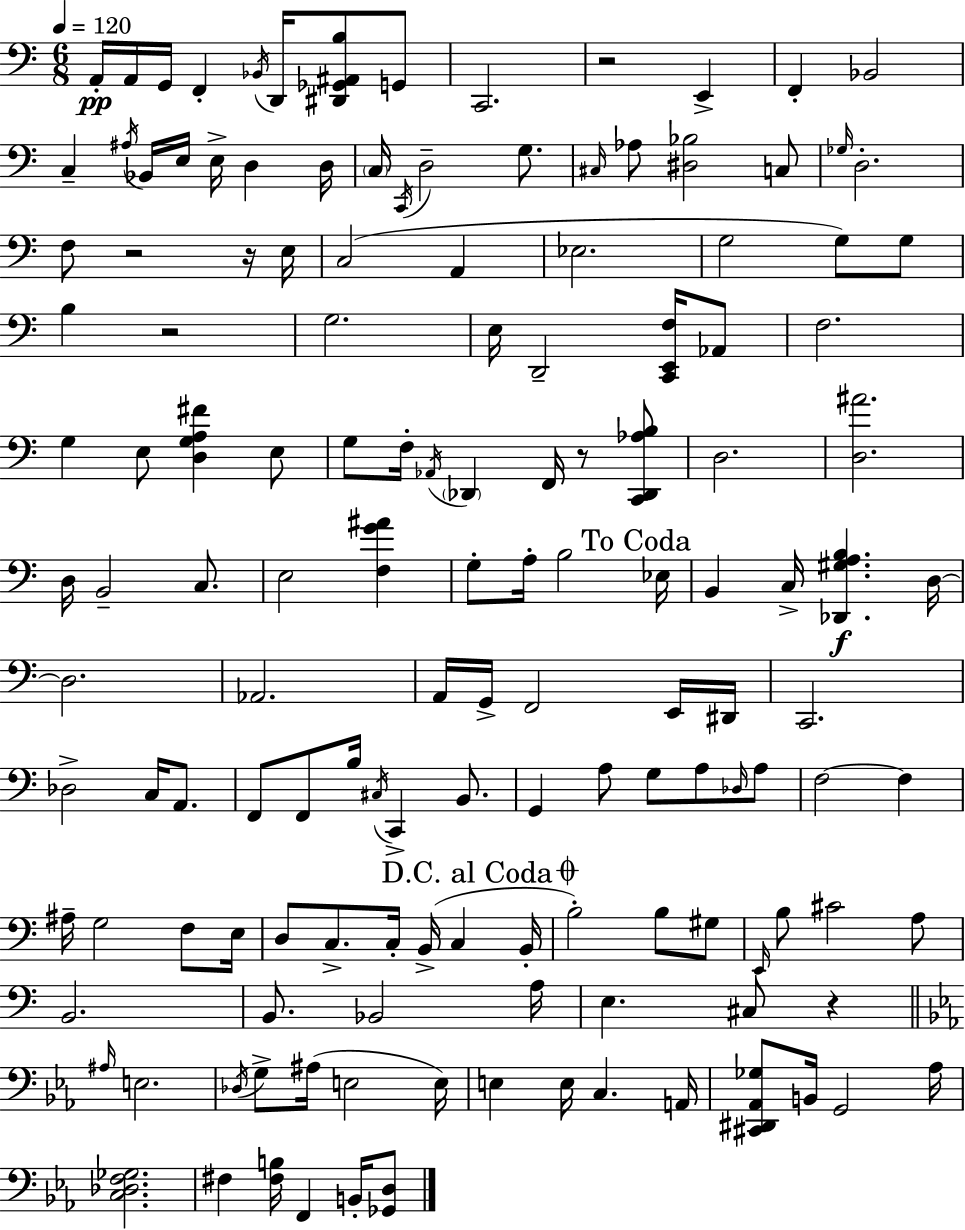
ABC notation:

X:1
T:
M:6/8
L:1/8
Q:1/4=120
K:Am clef=bass
!pp!.A,,/2 A,,/2 G,,/2 .F,,2 {/_B,,/2} D,,/2 [^D,,_G,,^A,,=B,] =G,, | C,,6 | z4 !accent!E,,2 | .F,,2 _B,,4 |
!tenuto!C,2 {/^A,/2} _B,,/2 E,/2 !accent!E,/2 D,2 D,/2 | C,/2 {/C,,/2} !tenuto!D,4 G,3/2 | {^C,/2} _A, [^D,_B,]4 =C, | {_G,/2} .D,6 |
F, z4 z/2 E,/2 | (C,4 A,,2 | _E,6 | G,4 G,) G, |
B,2 z4 | G,6 | E,/2 !tenuto!D,,4 [C,,E,,F,]/2 _A,, | F,6 |
G,2 E, [D,G,A,^F]2 E, | G, .F,/2 {/_A,,/2} _D,,2 F,,/2 z [C,,_D,,_A,B,] | D,6 | [D,^A]6 |
D,/2 !tenuto!B,,4 C,3/2 | E,4 [F,G^A]2 | .G, .A,/2 B,4 _E,/2 "^To Coda"| B,,2 !accent!C,/2 !f![_D,,^G,A,B,]3 =D,/2- |
D,6 | _A,,6 | A,,/2 !accent!G,,/2 F,,4 E,,/2 ^D,,/2 | C,,6 |
!accent!_D,4 C,/2 A,,3/2 | F,, F,, B,/2 {/^C,/2} !accent!=C,,2 B,,3/2 | G,,2 A, G, A, {_D,/2} A, | F,4- F,2 |
!tenuto!^A,/2 G,4 F, E,/2 | D, !accent!C,3/2 .C,/2 (!accent!B,,/2 C,2 .B,,/2 "^D.C. al Coda"| !coda!.B,4) B, ^G, | {E,,/2} B, ^C4 A, |
B,,6 | B,,3/2 _B,,4 A,/2 | E,3 ^C, z2 ||
K:Eb clef=bass
{^A,/2} =E,6 | {/_D,/2} !accent!G, (^A,/2 =E,4 =E,/2) | =E,2 =E,/2 C,3 =A,,/2 | [^C,,^D,,A,,_G,] =B,,/2 =G,,4 A,/2 |
[C,_D,F,_G,]6 | ^F,2 [^F,=B,]/2 =F,,2 .=B,,/2 [_G,,D,] |]